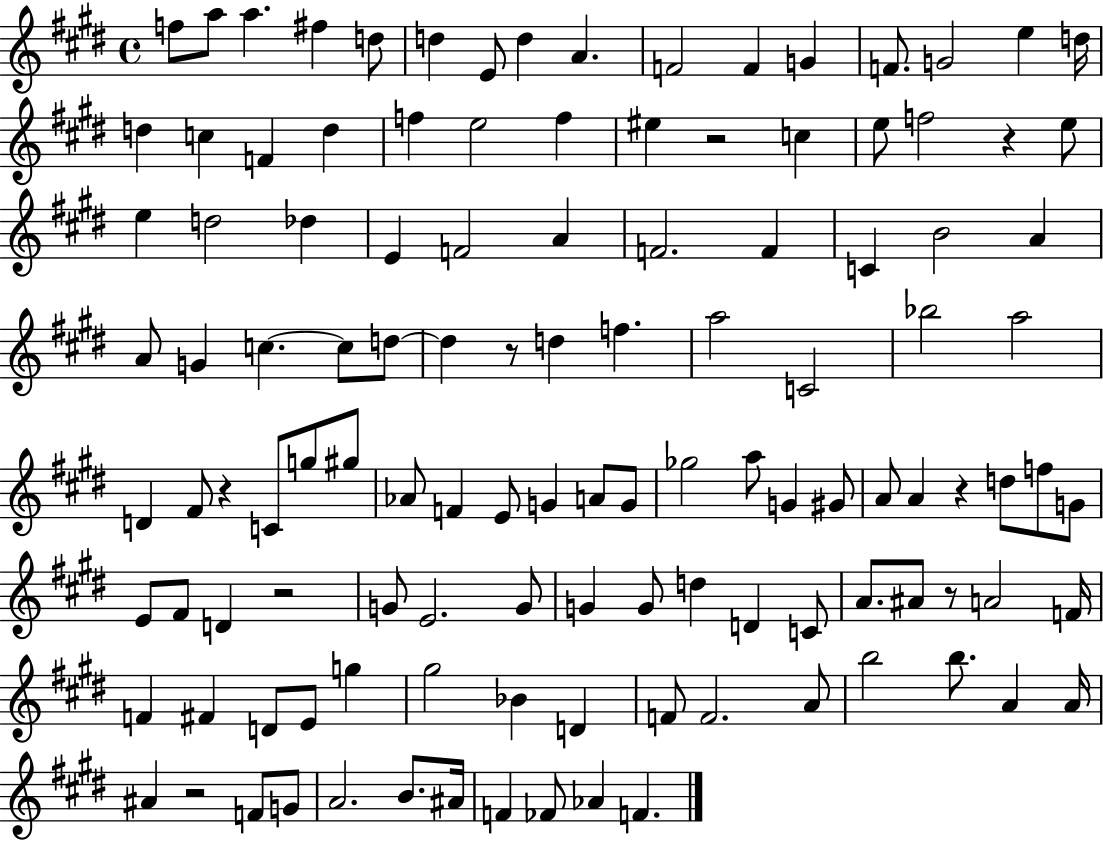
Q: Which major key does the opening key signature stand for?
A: E major